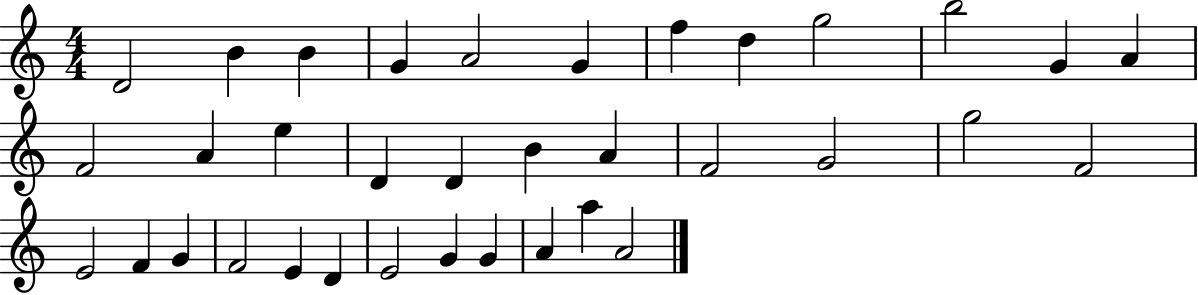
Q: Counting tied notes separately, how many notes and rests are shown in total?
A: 35